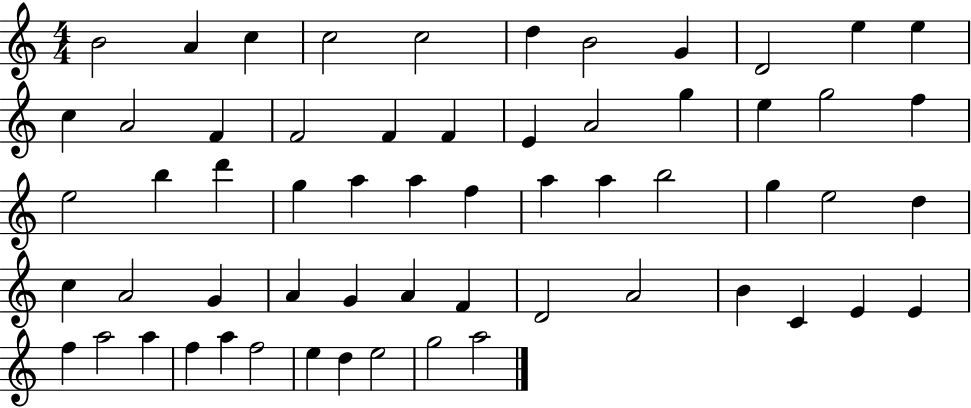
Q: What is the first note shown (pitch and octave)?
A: B4